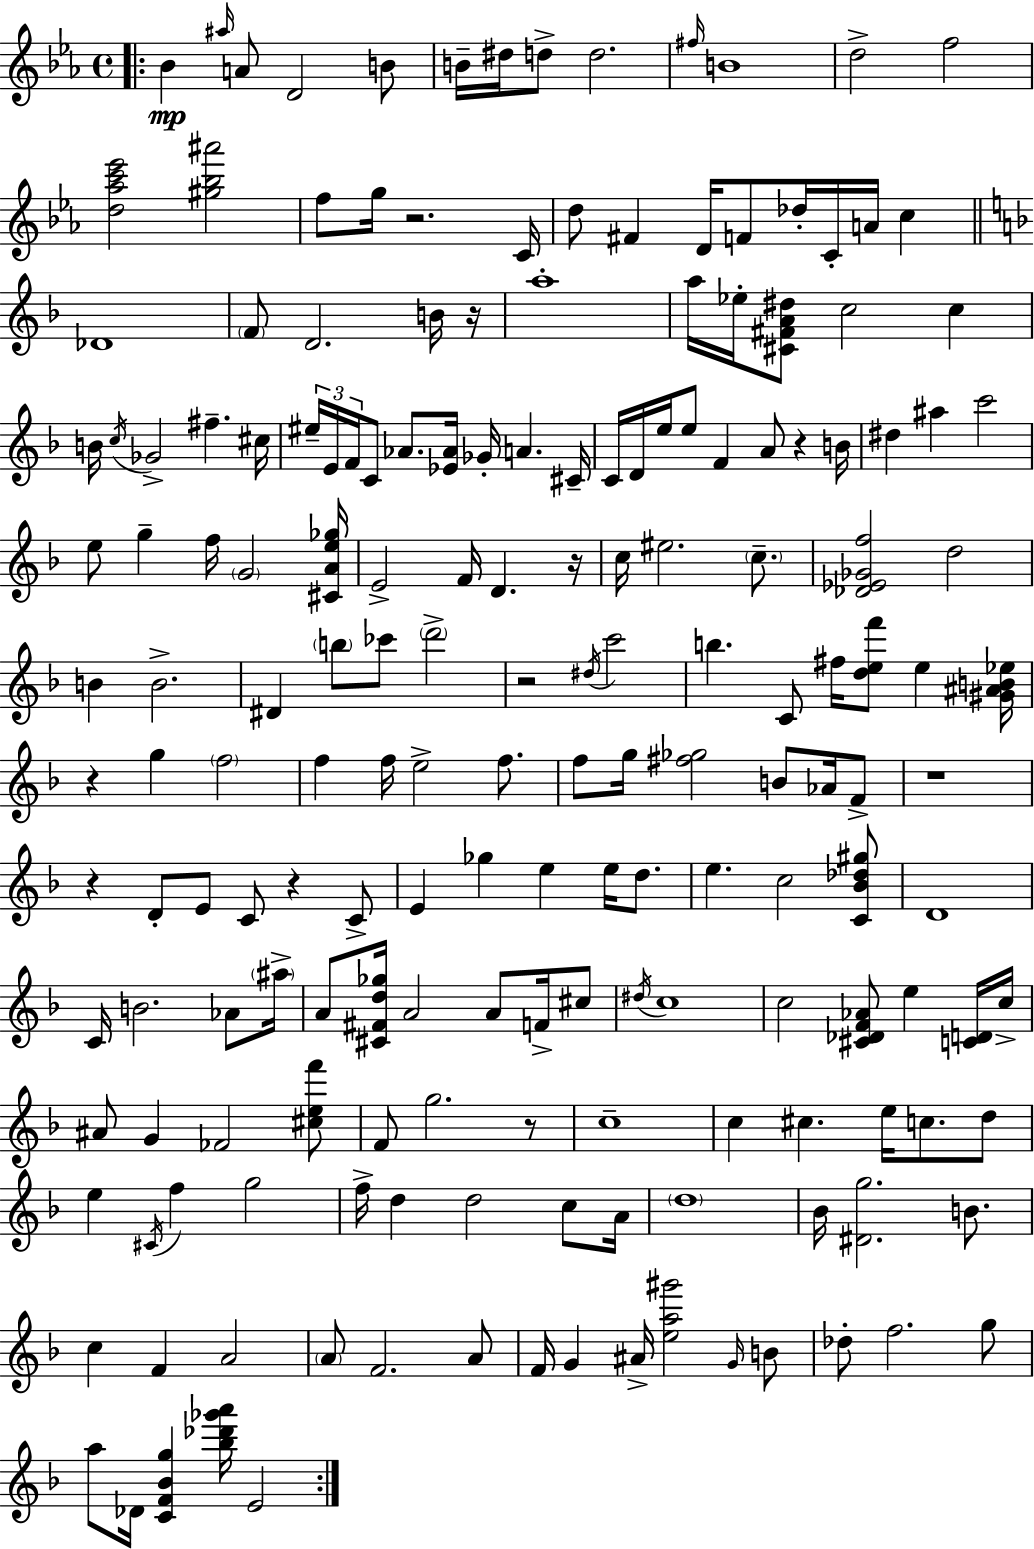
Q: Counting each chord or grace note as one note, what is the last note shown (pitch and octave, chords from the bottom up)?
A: E4